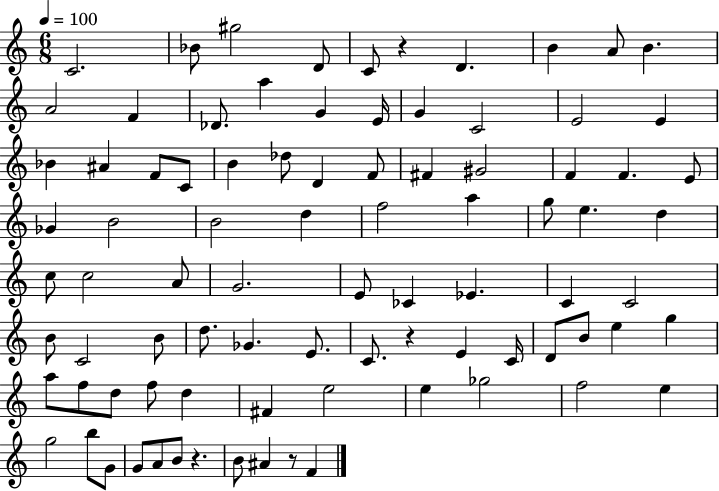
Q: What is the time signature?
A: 6/8